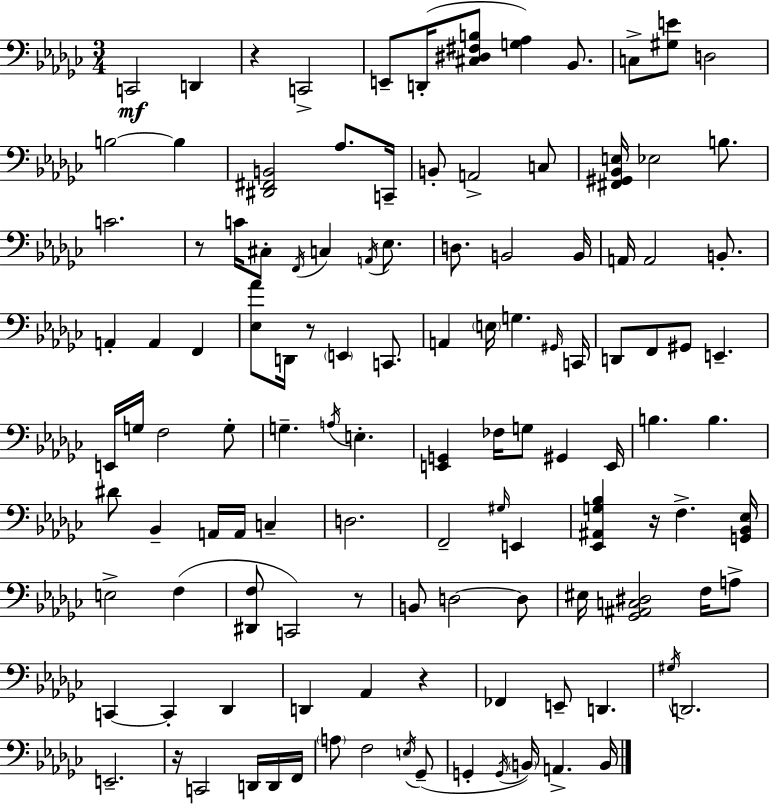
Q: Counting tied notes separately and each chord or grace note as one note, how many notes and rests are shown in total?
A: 119